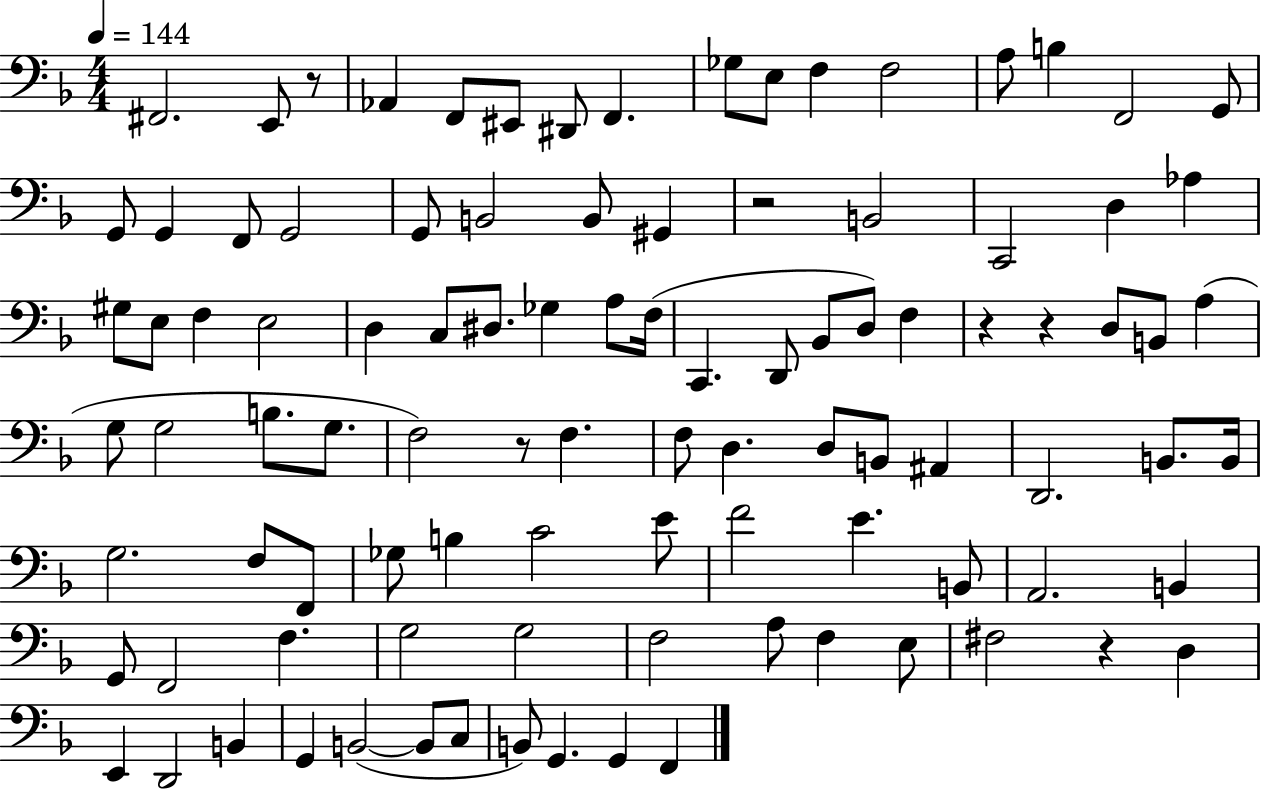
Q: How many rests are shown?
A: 6